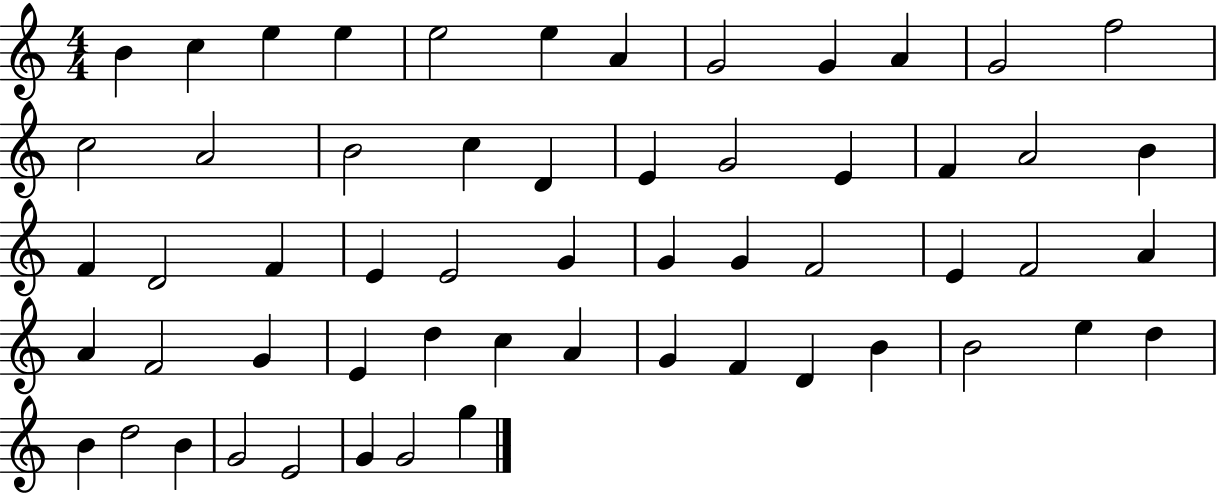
B4/q C5/q E5/q E5/q E5/h E5/q A4/q G4/h G4/q A4/q G4/h F5/h C5/h A4/h B4/h C5/q D4/q E4/q G4/h E4/q F4/q A4/h B4/q F4/q D4/h F4/q E4/q E4/h G4/q G4/q G4/q F4/h E4/q F4/h A4/q A4/q F4/h G4/q E4/q D5/q C5/q A4/q G4/q F4/q D4/q B4/q B4/h E5/q D5/q B4/q D5/h B4/q G4/h E4/h G4/q G4/h G5/q